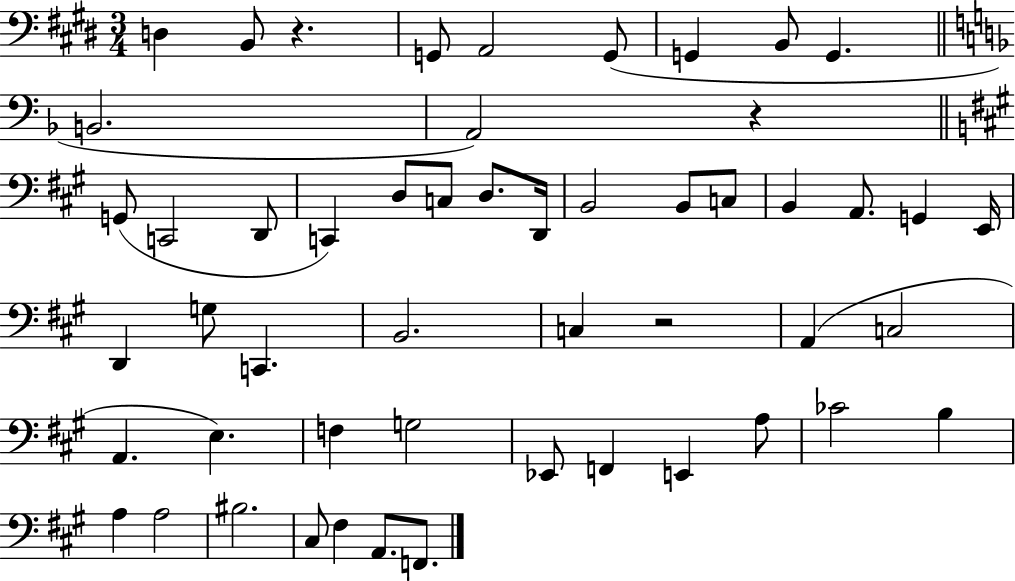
{
  \clef bass
  \numericTimeSignature
  \time 3/4
  \key e \major
  d4 b,8 r4. | g,8 a,2 g,8( | g,4 b,8 g,4. | \bar "||" \break \key d \minor b,2. | a,2) r4 | \bar "||" \break \key a \major g,8( c,2 d,8 | c,4) d8 c8 d8. d,16 | b,2 b,8 c8 | b,4 a,8. g,4 e,16 | \break d,4 g8 c,4. | b,2. | c4 r2 | a,4( c2 | \break a,4. e4.) | f4 g2 | ees,8 f,4 e,4 a8 | ces'2 b4 | \break a4 a2 | bis2. | cis8 fis4 a,8. f,8. | \bar "|."
}